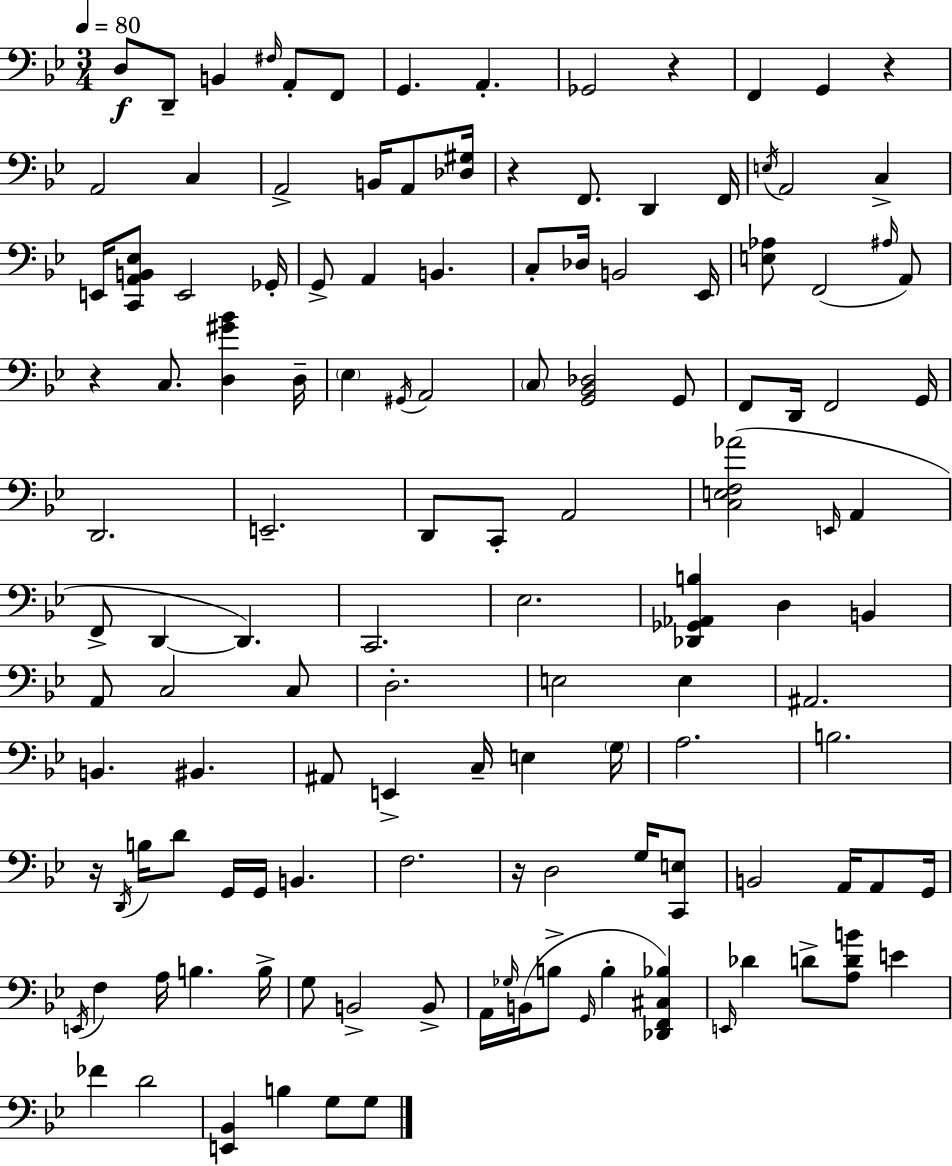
D3/e D2/e B2/q {F#3/s} A2/e F2/e G2/q. A2/q. Gb2/h R/q F2/q G2/q R/q A2/h C3/q A2/h B2/s A2/e [Db3,G#3]/s R/q F2/e. D2/q F2/s {E3/s} A2/h C3/q E2/s [C2,A2,B2,Eb3]/e E2/h Gb2/s G2/e A2/q B2/q. C3/e Db3/s B2/h Eb2/s [E3,Ab3]/e F2/h {A#3/s} A2/e R/q C3/e. [D3,G#4,Bb4]/q D3/s Eb3/q {G#2/s} A2/h C3/e [G2,Bb2,Db3]/h G2/e F2/e D2/s F2/h G2/s D2/h. E2/h. D2/e C2/e A2/h [C3,E3,F3,Ab4]/h {E2/s} A2/q F2/e D2/q D2/q. C2/h. Eb3/h. [Db2,Gb2,Ab2,B3]/q D3/q B2/q A2/e C3/h C3/e D3/h. E3/h E3/q A#2/h. B2/q. B#2/q. A#2/e E2/q C3/s E3/q G3/s A3/h. B3/h. R/s {D2/s} B3/s D4/e G2/s G2/s B2/q. F3/h. R/s D3/h G3/s [C2,E3]/e B2/h A2/s A2/e G2/s {E2/s} F3/q A3/s B3/q. B3/s G3/e B2/h B2/e A2/s {Gb3/s} B2/s B3/e {G2/s} B3/q [Db2,F2,C#3,Bb3]/q {E2/s} Db4/q D4/e [A3,D4,B4]/e E4/q Fb4/q D4/h [E2,Bb2]/q B3/q G3/e G3/e